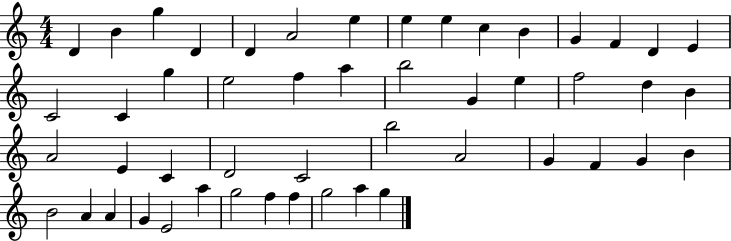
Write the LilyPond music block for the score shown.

{
  \clef treble
  \numericTimeSignature
  \time 4/4
  \key c \major
  d'4 b'4 g''4 d'4 | d'4 a'2 e''4 | e''4 e''4 c''4 b'4 | g'4 f'4 d'4 e'4 | \break c'2 c'4 g''4 | e''2 f''4 a''4 | b''2 g'4 e''4 | f''2 d''4 b'4 | \break a'2 e'4 c'4 | d'2 c'2 | b''2 a'2 | g'4 f'4 g'4 b'4 | \break b'2 a'4 a'4 | g'4 e'2 a''4 | g''2 f''4 f''4 | g''2 a''4 g''4 | \break \bar "|."
}